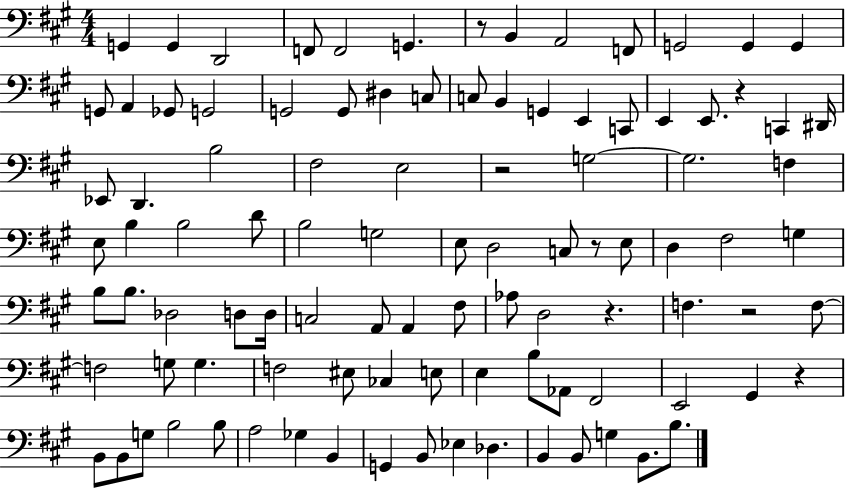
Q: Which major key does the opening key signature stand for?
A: A major